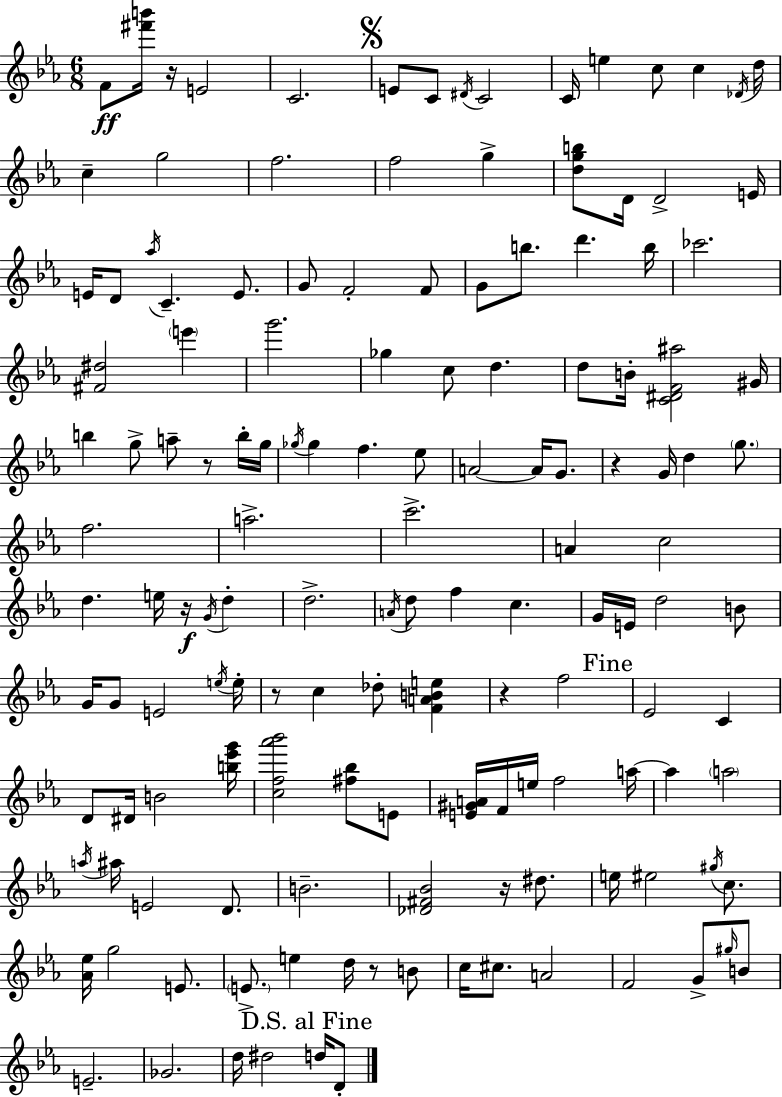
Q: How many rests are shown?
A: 8